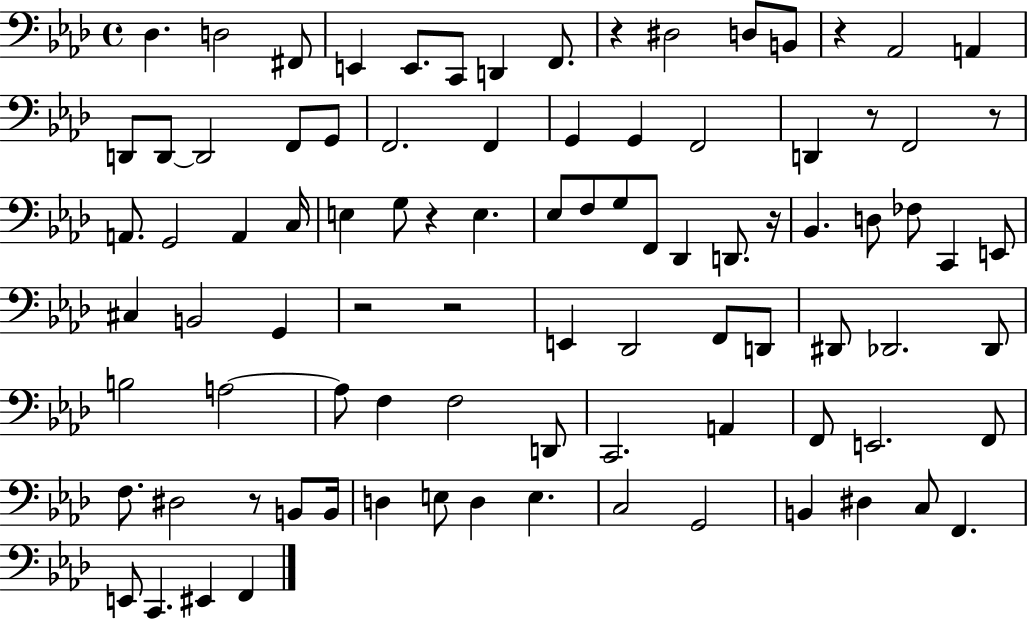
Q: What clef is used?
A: bass